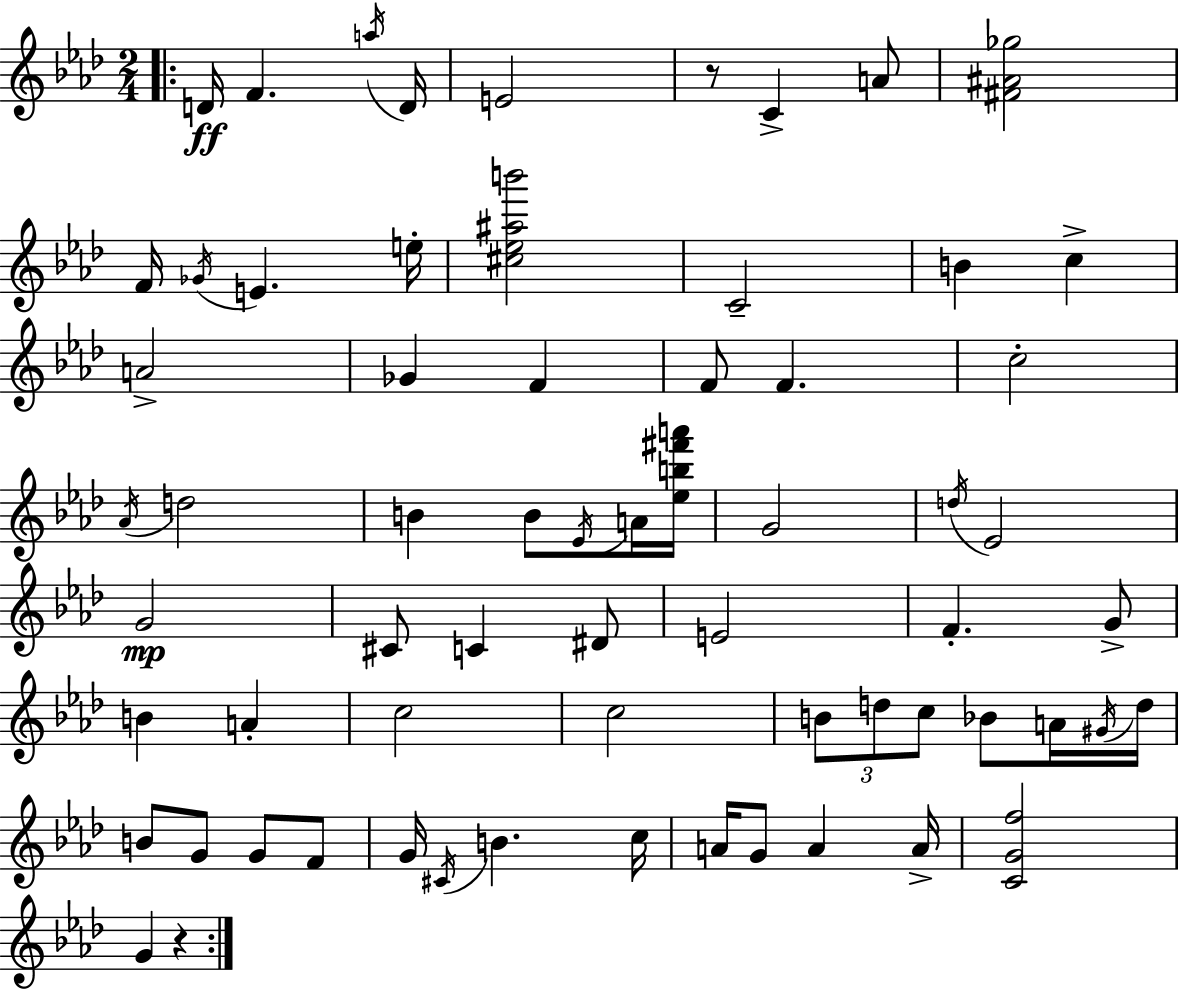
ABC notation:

X:1
T:
M:2/4
L:1/8
K:Ab
|: !ff!=D/2 F3 {/=a/2} =D/2 | =E4 | z !accent!C2 =A | [^F^A_g]4 |
F/2 {/_G/2} =E3 .=e/2 | [^ce^a=b']4 | !tenuto!C4 | =B2 !accent!c2 |
!accent!=A4 | _G2 F2 | F F3 | .c4 |
{/A/2} =d4 | =B2 =B {/E/2} =A/2 [e=b^f'=a']/2 | G4 | {/=d/2} E4 |
!mp!G4 | ^C =C2 ^D | =E4 | .F3 !accent!G |
=B2 .=A2 | c4 | c4 | (3=B =d c _B =A/2 {/^G/2} =d/2 |
=B G G F | G/2 {/^C/2} =B3 =c/2 | =A/2 G =A2 !accent!=A/2 | [CGf]4 |
G2 z2 :|